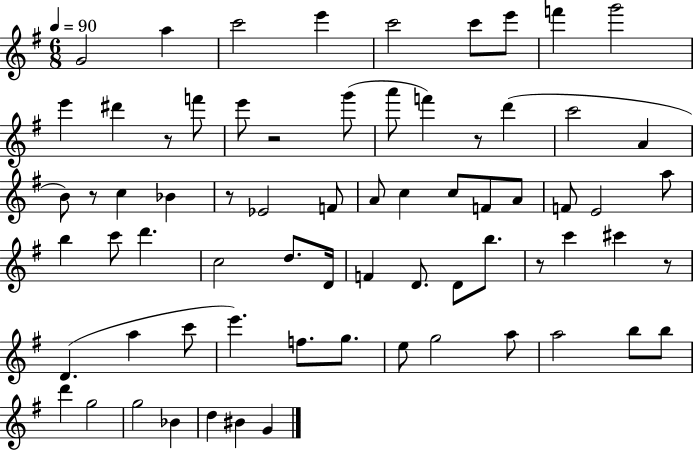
G4/h A5/q C6/h E6/q C6/h C6/e E6/e F6/q G6/h E6/q D#6/q R/e F6/e E6/e R/h G6/e A6/e F6/q R/e D6/q C6/h A4/q B4/e R/e C5/q Bb4/q R/e Eb4/h F4/e A4/e C5/q C5/e F4/e A4/e F4/e E4/h A5/e B5/q C6/e D6/q. C5/h D5/e. D4/s F4/q D4/e. D4/e B5/e. R/e C6/q C#6/q R/e D4/q. A5/q C6/e E6/q. F5/e. G5/e. E5/e G5/h A5/e A5/h B5/e B5/e D6/q G5/h G5/h Bb4/q D5/q B#4/q G4/q